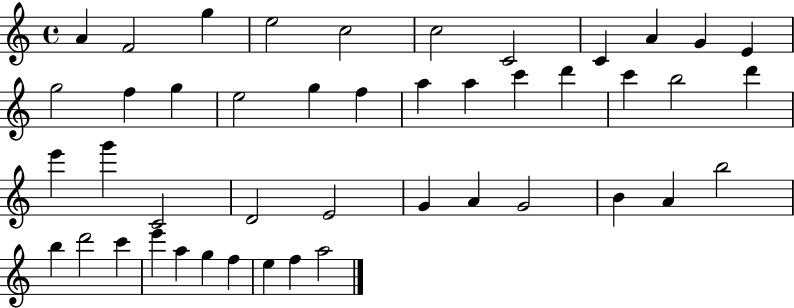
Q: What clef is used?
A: treble